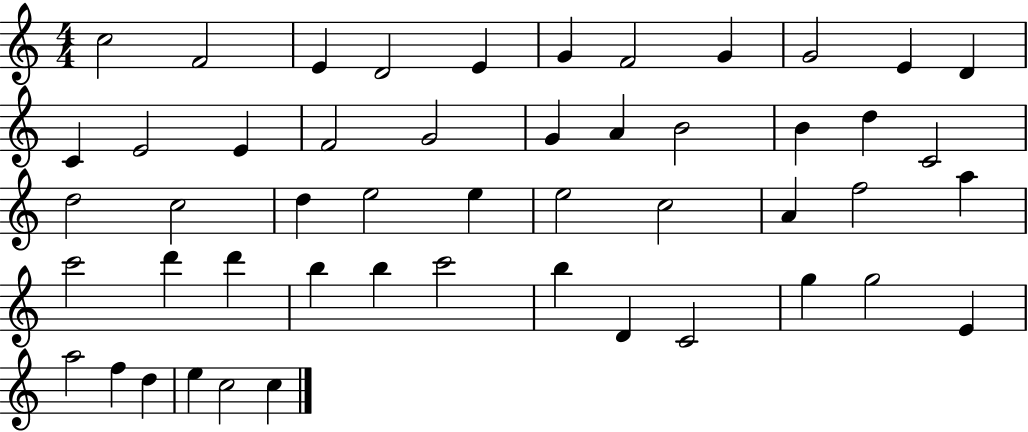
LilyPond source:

{
  \clef treble
  \numericTimeSignature
  \time 4/4
  \key c \major
  c''2 f'2 | e'4 d'2 e'4 | g'4 f'2 g'4 | g'2 e'4 d'4 | \break c'4 e'2 e'4 | f'2 g'2 | g'4 a'4 b'2 | b'4 d''4 c'2 | \break d''2 c''2 | d''4 e''2 e''4 | e''2 c''2 | a'4 f''2 a''4 | \break c'''2 d'''4 d'''4 | b''4 b''4 c'''2 | b''4 d'4 c'2 | g''4 g''2 e'4 | \break a''2 f''4 d''4 | e''4 c''2 c''4 | \bar "|."
}